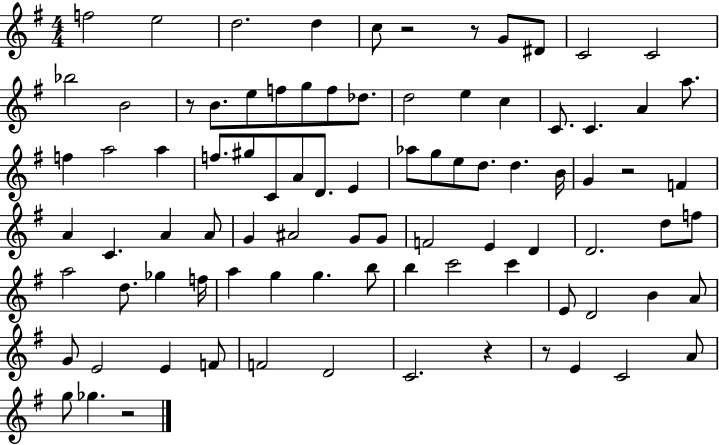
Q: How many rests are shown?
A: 7